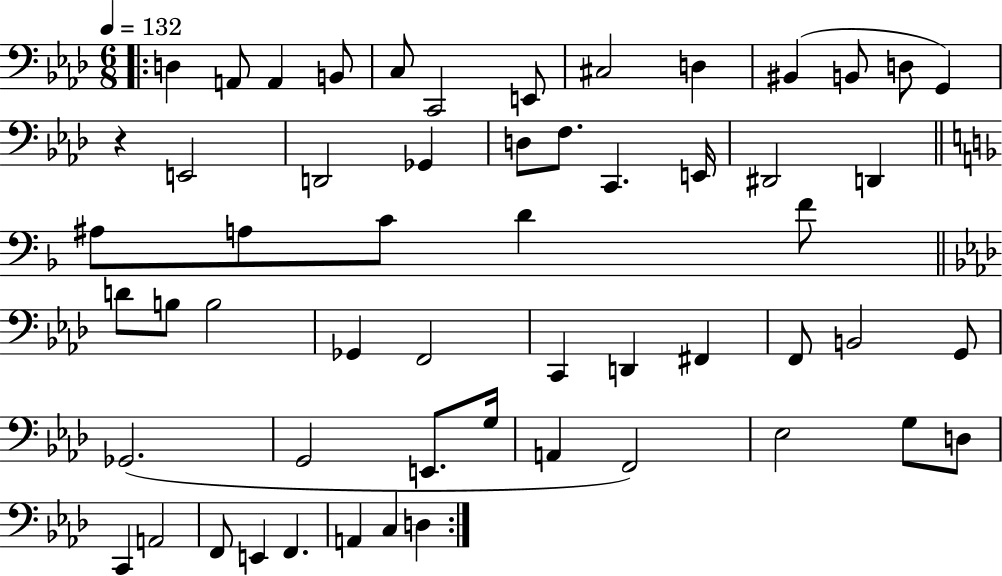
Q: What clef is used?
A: bass